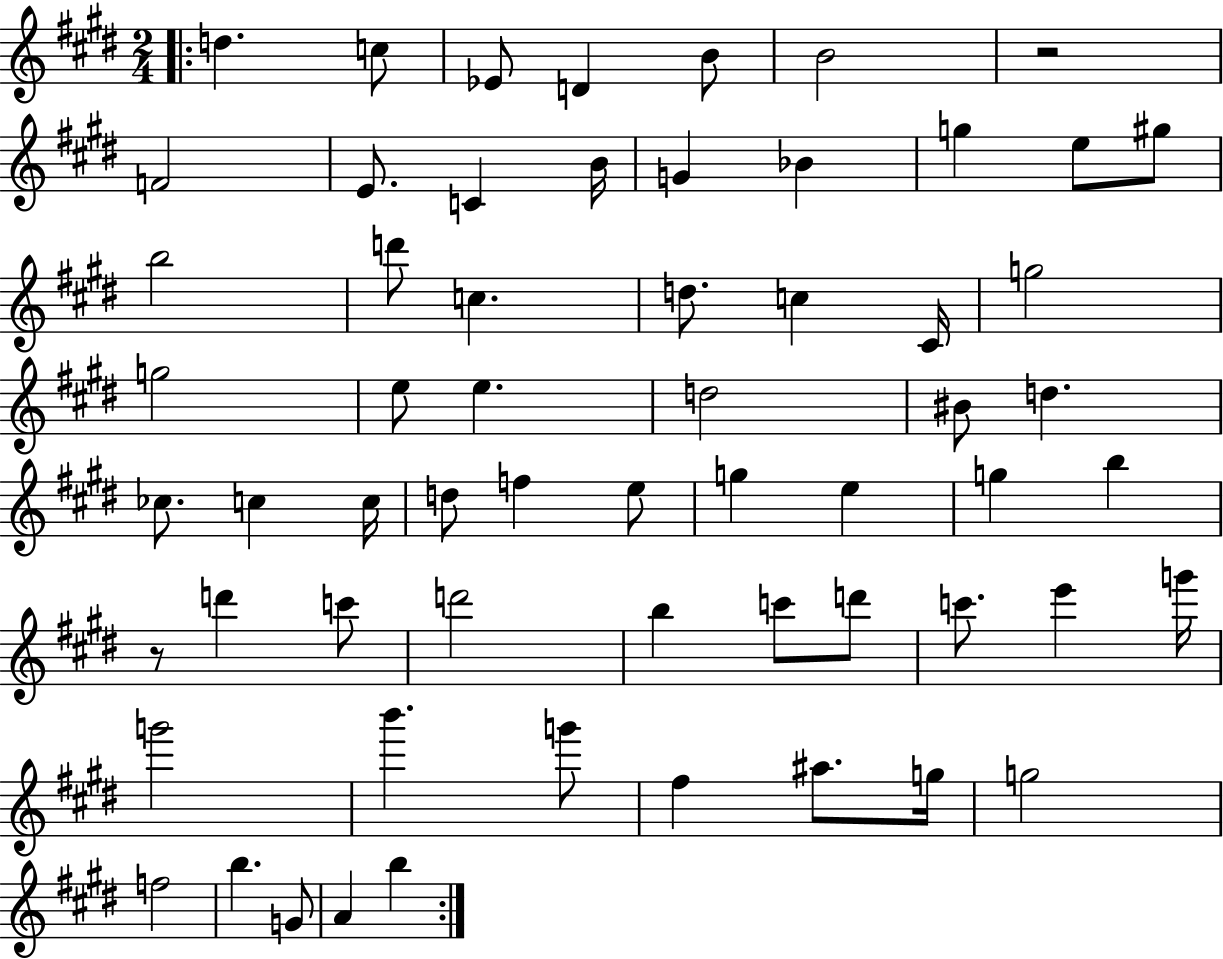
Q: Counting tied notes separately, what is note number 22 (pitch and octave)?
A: G5